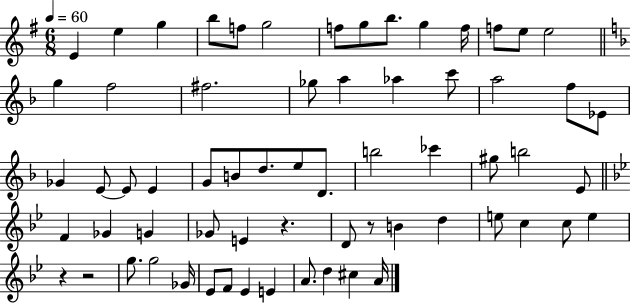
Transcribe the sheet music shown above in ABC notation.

X:1
T:
M:6/8
L:1/8
Q:1/4=60
K:G
E2 e2 g2 | b =f g4 | =f g b3/2 g2 =f/2 | =f e e4 ||
K:Dm
g2 f4 | ^f6 | _g a2 _a2 c' | a4 f _E |
_G2 E- E E2 | G =B d3/2 e D3/2 | =b4 _c'2 | ^g =b4 E ||
K:Gm
F2 _G2 =G2 | _G =E2 z3 | D z =B2 d2 | =e c2 c =e2 |
z2 z4 | g3/2 g4 _G/2 | E F E2 =E2 | A3/2 d2 ^c2 A/2 |]